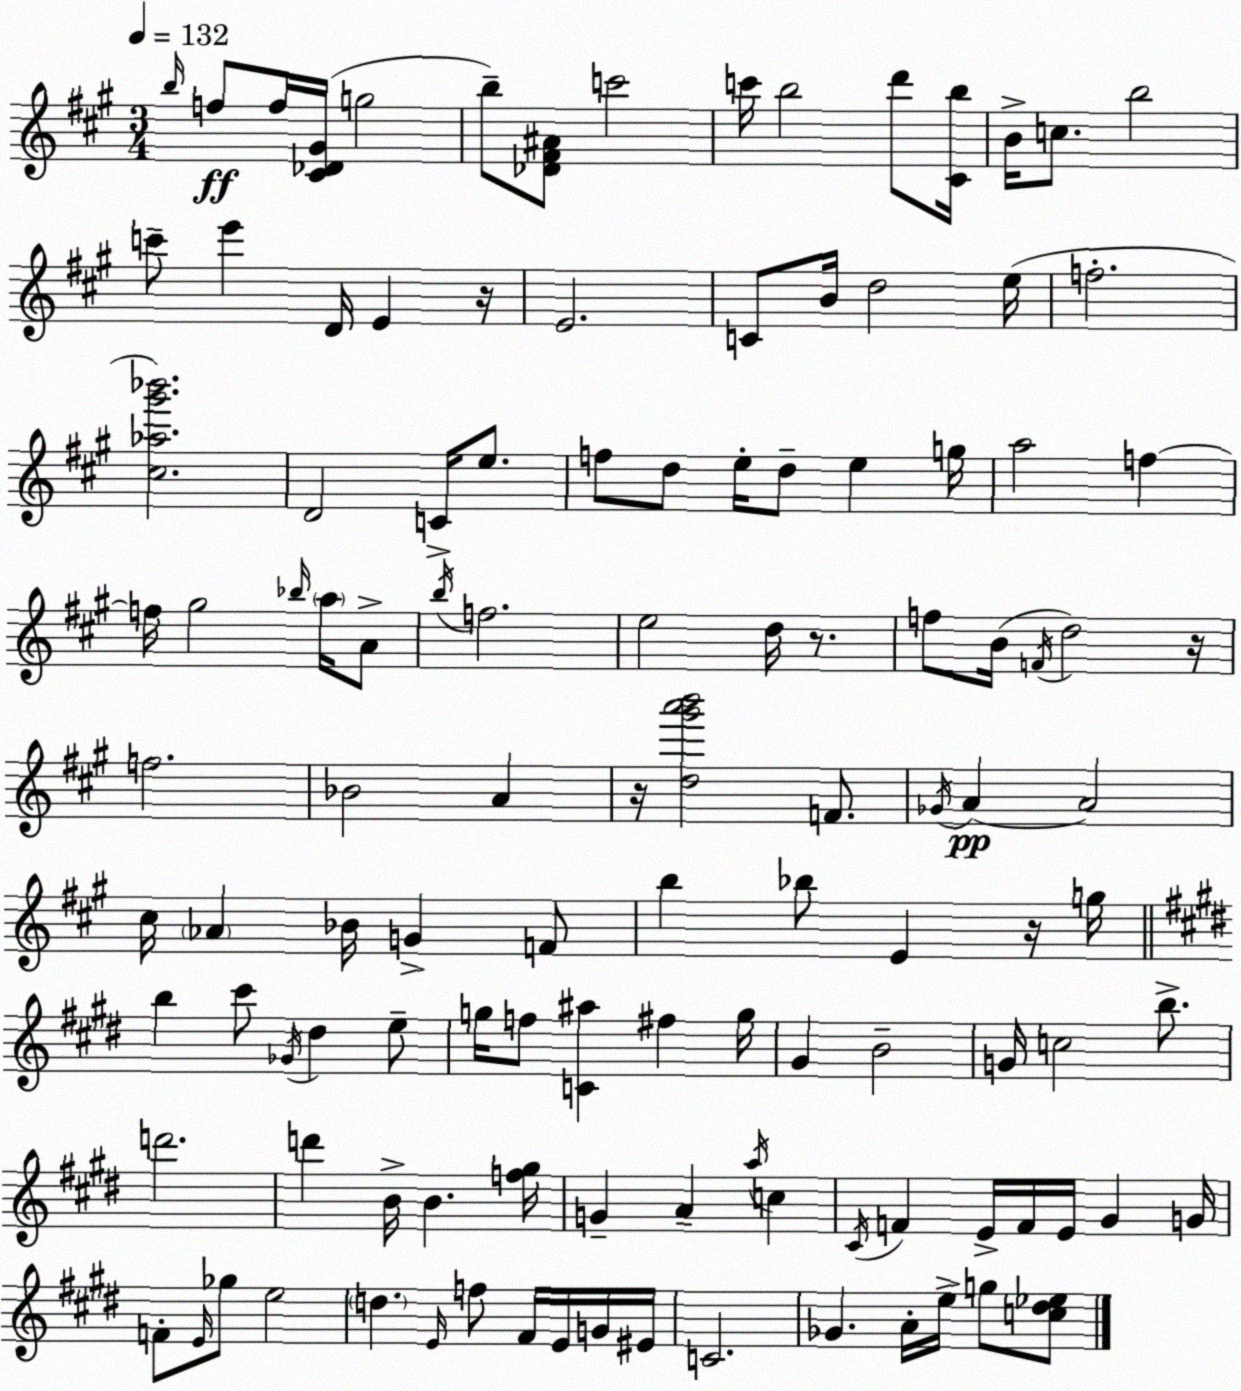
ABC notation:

X:1
T:
M:3/4
L:1/8
Q:1/4=132
K:A
{b/2} !ff!=f =f/2 ([C_DG]/2 =g4 | !tenuto!b) [_DF^A] =c'4 | =c'/2 b4 d' [^Cb]/2 | !accent!B/2 =c3/2 b4 |
!tenuto!=c' e'2 D/2 E2 z/2 | E6 | =C B/2 d4 (e/2 | .=f6 |
[c_ag'_b']6) | D4 !accent!=C/2 e3/2 | =f d .e/2 !tenuto!d e2 =g/2 | a4 =f2- |
=f/2 g4 {_b/2} a/2 !accent!A | {/b/2} =f6 | e4 d/2 z3/2 | =f (B/2 {/=F/2} d4) z/2 |
=f6 | _B4 A2 | z/2 [dg'a'b']4 =F3/2 | {/_G/2} !pp!A2- A4 |
c/2 _A2 _B/2 !accent!=G2 =F | b2 _b E2 z/2 =g/2 ||
K:E
b2 c' {/_G/2} d2 !tenuto!e | =g/2 =f [=C^a]2 ^f2 =g/2 | G2 !tenuto!B4 | =G/2 =c4 !accent!b3/2 |
=d'6 | =d'2 !accent!B/2 B3 [=fg]/2 | !tenuto!=G2 !tenuto!A2 {/a/2} =c2 | {/C/2} =F2 !accent!E/2 =F/2 E/2 G2 =G/2 |
.=F {E/2} _g e4 | =d3 {E/2} =f ^F/2 E/2 =G/2 ^E/2 | =C6 | _G3 .A/2 !accent!e/2 =g [=cd_e] |]